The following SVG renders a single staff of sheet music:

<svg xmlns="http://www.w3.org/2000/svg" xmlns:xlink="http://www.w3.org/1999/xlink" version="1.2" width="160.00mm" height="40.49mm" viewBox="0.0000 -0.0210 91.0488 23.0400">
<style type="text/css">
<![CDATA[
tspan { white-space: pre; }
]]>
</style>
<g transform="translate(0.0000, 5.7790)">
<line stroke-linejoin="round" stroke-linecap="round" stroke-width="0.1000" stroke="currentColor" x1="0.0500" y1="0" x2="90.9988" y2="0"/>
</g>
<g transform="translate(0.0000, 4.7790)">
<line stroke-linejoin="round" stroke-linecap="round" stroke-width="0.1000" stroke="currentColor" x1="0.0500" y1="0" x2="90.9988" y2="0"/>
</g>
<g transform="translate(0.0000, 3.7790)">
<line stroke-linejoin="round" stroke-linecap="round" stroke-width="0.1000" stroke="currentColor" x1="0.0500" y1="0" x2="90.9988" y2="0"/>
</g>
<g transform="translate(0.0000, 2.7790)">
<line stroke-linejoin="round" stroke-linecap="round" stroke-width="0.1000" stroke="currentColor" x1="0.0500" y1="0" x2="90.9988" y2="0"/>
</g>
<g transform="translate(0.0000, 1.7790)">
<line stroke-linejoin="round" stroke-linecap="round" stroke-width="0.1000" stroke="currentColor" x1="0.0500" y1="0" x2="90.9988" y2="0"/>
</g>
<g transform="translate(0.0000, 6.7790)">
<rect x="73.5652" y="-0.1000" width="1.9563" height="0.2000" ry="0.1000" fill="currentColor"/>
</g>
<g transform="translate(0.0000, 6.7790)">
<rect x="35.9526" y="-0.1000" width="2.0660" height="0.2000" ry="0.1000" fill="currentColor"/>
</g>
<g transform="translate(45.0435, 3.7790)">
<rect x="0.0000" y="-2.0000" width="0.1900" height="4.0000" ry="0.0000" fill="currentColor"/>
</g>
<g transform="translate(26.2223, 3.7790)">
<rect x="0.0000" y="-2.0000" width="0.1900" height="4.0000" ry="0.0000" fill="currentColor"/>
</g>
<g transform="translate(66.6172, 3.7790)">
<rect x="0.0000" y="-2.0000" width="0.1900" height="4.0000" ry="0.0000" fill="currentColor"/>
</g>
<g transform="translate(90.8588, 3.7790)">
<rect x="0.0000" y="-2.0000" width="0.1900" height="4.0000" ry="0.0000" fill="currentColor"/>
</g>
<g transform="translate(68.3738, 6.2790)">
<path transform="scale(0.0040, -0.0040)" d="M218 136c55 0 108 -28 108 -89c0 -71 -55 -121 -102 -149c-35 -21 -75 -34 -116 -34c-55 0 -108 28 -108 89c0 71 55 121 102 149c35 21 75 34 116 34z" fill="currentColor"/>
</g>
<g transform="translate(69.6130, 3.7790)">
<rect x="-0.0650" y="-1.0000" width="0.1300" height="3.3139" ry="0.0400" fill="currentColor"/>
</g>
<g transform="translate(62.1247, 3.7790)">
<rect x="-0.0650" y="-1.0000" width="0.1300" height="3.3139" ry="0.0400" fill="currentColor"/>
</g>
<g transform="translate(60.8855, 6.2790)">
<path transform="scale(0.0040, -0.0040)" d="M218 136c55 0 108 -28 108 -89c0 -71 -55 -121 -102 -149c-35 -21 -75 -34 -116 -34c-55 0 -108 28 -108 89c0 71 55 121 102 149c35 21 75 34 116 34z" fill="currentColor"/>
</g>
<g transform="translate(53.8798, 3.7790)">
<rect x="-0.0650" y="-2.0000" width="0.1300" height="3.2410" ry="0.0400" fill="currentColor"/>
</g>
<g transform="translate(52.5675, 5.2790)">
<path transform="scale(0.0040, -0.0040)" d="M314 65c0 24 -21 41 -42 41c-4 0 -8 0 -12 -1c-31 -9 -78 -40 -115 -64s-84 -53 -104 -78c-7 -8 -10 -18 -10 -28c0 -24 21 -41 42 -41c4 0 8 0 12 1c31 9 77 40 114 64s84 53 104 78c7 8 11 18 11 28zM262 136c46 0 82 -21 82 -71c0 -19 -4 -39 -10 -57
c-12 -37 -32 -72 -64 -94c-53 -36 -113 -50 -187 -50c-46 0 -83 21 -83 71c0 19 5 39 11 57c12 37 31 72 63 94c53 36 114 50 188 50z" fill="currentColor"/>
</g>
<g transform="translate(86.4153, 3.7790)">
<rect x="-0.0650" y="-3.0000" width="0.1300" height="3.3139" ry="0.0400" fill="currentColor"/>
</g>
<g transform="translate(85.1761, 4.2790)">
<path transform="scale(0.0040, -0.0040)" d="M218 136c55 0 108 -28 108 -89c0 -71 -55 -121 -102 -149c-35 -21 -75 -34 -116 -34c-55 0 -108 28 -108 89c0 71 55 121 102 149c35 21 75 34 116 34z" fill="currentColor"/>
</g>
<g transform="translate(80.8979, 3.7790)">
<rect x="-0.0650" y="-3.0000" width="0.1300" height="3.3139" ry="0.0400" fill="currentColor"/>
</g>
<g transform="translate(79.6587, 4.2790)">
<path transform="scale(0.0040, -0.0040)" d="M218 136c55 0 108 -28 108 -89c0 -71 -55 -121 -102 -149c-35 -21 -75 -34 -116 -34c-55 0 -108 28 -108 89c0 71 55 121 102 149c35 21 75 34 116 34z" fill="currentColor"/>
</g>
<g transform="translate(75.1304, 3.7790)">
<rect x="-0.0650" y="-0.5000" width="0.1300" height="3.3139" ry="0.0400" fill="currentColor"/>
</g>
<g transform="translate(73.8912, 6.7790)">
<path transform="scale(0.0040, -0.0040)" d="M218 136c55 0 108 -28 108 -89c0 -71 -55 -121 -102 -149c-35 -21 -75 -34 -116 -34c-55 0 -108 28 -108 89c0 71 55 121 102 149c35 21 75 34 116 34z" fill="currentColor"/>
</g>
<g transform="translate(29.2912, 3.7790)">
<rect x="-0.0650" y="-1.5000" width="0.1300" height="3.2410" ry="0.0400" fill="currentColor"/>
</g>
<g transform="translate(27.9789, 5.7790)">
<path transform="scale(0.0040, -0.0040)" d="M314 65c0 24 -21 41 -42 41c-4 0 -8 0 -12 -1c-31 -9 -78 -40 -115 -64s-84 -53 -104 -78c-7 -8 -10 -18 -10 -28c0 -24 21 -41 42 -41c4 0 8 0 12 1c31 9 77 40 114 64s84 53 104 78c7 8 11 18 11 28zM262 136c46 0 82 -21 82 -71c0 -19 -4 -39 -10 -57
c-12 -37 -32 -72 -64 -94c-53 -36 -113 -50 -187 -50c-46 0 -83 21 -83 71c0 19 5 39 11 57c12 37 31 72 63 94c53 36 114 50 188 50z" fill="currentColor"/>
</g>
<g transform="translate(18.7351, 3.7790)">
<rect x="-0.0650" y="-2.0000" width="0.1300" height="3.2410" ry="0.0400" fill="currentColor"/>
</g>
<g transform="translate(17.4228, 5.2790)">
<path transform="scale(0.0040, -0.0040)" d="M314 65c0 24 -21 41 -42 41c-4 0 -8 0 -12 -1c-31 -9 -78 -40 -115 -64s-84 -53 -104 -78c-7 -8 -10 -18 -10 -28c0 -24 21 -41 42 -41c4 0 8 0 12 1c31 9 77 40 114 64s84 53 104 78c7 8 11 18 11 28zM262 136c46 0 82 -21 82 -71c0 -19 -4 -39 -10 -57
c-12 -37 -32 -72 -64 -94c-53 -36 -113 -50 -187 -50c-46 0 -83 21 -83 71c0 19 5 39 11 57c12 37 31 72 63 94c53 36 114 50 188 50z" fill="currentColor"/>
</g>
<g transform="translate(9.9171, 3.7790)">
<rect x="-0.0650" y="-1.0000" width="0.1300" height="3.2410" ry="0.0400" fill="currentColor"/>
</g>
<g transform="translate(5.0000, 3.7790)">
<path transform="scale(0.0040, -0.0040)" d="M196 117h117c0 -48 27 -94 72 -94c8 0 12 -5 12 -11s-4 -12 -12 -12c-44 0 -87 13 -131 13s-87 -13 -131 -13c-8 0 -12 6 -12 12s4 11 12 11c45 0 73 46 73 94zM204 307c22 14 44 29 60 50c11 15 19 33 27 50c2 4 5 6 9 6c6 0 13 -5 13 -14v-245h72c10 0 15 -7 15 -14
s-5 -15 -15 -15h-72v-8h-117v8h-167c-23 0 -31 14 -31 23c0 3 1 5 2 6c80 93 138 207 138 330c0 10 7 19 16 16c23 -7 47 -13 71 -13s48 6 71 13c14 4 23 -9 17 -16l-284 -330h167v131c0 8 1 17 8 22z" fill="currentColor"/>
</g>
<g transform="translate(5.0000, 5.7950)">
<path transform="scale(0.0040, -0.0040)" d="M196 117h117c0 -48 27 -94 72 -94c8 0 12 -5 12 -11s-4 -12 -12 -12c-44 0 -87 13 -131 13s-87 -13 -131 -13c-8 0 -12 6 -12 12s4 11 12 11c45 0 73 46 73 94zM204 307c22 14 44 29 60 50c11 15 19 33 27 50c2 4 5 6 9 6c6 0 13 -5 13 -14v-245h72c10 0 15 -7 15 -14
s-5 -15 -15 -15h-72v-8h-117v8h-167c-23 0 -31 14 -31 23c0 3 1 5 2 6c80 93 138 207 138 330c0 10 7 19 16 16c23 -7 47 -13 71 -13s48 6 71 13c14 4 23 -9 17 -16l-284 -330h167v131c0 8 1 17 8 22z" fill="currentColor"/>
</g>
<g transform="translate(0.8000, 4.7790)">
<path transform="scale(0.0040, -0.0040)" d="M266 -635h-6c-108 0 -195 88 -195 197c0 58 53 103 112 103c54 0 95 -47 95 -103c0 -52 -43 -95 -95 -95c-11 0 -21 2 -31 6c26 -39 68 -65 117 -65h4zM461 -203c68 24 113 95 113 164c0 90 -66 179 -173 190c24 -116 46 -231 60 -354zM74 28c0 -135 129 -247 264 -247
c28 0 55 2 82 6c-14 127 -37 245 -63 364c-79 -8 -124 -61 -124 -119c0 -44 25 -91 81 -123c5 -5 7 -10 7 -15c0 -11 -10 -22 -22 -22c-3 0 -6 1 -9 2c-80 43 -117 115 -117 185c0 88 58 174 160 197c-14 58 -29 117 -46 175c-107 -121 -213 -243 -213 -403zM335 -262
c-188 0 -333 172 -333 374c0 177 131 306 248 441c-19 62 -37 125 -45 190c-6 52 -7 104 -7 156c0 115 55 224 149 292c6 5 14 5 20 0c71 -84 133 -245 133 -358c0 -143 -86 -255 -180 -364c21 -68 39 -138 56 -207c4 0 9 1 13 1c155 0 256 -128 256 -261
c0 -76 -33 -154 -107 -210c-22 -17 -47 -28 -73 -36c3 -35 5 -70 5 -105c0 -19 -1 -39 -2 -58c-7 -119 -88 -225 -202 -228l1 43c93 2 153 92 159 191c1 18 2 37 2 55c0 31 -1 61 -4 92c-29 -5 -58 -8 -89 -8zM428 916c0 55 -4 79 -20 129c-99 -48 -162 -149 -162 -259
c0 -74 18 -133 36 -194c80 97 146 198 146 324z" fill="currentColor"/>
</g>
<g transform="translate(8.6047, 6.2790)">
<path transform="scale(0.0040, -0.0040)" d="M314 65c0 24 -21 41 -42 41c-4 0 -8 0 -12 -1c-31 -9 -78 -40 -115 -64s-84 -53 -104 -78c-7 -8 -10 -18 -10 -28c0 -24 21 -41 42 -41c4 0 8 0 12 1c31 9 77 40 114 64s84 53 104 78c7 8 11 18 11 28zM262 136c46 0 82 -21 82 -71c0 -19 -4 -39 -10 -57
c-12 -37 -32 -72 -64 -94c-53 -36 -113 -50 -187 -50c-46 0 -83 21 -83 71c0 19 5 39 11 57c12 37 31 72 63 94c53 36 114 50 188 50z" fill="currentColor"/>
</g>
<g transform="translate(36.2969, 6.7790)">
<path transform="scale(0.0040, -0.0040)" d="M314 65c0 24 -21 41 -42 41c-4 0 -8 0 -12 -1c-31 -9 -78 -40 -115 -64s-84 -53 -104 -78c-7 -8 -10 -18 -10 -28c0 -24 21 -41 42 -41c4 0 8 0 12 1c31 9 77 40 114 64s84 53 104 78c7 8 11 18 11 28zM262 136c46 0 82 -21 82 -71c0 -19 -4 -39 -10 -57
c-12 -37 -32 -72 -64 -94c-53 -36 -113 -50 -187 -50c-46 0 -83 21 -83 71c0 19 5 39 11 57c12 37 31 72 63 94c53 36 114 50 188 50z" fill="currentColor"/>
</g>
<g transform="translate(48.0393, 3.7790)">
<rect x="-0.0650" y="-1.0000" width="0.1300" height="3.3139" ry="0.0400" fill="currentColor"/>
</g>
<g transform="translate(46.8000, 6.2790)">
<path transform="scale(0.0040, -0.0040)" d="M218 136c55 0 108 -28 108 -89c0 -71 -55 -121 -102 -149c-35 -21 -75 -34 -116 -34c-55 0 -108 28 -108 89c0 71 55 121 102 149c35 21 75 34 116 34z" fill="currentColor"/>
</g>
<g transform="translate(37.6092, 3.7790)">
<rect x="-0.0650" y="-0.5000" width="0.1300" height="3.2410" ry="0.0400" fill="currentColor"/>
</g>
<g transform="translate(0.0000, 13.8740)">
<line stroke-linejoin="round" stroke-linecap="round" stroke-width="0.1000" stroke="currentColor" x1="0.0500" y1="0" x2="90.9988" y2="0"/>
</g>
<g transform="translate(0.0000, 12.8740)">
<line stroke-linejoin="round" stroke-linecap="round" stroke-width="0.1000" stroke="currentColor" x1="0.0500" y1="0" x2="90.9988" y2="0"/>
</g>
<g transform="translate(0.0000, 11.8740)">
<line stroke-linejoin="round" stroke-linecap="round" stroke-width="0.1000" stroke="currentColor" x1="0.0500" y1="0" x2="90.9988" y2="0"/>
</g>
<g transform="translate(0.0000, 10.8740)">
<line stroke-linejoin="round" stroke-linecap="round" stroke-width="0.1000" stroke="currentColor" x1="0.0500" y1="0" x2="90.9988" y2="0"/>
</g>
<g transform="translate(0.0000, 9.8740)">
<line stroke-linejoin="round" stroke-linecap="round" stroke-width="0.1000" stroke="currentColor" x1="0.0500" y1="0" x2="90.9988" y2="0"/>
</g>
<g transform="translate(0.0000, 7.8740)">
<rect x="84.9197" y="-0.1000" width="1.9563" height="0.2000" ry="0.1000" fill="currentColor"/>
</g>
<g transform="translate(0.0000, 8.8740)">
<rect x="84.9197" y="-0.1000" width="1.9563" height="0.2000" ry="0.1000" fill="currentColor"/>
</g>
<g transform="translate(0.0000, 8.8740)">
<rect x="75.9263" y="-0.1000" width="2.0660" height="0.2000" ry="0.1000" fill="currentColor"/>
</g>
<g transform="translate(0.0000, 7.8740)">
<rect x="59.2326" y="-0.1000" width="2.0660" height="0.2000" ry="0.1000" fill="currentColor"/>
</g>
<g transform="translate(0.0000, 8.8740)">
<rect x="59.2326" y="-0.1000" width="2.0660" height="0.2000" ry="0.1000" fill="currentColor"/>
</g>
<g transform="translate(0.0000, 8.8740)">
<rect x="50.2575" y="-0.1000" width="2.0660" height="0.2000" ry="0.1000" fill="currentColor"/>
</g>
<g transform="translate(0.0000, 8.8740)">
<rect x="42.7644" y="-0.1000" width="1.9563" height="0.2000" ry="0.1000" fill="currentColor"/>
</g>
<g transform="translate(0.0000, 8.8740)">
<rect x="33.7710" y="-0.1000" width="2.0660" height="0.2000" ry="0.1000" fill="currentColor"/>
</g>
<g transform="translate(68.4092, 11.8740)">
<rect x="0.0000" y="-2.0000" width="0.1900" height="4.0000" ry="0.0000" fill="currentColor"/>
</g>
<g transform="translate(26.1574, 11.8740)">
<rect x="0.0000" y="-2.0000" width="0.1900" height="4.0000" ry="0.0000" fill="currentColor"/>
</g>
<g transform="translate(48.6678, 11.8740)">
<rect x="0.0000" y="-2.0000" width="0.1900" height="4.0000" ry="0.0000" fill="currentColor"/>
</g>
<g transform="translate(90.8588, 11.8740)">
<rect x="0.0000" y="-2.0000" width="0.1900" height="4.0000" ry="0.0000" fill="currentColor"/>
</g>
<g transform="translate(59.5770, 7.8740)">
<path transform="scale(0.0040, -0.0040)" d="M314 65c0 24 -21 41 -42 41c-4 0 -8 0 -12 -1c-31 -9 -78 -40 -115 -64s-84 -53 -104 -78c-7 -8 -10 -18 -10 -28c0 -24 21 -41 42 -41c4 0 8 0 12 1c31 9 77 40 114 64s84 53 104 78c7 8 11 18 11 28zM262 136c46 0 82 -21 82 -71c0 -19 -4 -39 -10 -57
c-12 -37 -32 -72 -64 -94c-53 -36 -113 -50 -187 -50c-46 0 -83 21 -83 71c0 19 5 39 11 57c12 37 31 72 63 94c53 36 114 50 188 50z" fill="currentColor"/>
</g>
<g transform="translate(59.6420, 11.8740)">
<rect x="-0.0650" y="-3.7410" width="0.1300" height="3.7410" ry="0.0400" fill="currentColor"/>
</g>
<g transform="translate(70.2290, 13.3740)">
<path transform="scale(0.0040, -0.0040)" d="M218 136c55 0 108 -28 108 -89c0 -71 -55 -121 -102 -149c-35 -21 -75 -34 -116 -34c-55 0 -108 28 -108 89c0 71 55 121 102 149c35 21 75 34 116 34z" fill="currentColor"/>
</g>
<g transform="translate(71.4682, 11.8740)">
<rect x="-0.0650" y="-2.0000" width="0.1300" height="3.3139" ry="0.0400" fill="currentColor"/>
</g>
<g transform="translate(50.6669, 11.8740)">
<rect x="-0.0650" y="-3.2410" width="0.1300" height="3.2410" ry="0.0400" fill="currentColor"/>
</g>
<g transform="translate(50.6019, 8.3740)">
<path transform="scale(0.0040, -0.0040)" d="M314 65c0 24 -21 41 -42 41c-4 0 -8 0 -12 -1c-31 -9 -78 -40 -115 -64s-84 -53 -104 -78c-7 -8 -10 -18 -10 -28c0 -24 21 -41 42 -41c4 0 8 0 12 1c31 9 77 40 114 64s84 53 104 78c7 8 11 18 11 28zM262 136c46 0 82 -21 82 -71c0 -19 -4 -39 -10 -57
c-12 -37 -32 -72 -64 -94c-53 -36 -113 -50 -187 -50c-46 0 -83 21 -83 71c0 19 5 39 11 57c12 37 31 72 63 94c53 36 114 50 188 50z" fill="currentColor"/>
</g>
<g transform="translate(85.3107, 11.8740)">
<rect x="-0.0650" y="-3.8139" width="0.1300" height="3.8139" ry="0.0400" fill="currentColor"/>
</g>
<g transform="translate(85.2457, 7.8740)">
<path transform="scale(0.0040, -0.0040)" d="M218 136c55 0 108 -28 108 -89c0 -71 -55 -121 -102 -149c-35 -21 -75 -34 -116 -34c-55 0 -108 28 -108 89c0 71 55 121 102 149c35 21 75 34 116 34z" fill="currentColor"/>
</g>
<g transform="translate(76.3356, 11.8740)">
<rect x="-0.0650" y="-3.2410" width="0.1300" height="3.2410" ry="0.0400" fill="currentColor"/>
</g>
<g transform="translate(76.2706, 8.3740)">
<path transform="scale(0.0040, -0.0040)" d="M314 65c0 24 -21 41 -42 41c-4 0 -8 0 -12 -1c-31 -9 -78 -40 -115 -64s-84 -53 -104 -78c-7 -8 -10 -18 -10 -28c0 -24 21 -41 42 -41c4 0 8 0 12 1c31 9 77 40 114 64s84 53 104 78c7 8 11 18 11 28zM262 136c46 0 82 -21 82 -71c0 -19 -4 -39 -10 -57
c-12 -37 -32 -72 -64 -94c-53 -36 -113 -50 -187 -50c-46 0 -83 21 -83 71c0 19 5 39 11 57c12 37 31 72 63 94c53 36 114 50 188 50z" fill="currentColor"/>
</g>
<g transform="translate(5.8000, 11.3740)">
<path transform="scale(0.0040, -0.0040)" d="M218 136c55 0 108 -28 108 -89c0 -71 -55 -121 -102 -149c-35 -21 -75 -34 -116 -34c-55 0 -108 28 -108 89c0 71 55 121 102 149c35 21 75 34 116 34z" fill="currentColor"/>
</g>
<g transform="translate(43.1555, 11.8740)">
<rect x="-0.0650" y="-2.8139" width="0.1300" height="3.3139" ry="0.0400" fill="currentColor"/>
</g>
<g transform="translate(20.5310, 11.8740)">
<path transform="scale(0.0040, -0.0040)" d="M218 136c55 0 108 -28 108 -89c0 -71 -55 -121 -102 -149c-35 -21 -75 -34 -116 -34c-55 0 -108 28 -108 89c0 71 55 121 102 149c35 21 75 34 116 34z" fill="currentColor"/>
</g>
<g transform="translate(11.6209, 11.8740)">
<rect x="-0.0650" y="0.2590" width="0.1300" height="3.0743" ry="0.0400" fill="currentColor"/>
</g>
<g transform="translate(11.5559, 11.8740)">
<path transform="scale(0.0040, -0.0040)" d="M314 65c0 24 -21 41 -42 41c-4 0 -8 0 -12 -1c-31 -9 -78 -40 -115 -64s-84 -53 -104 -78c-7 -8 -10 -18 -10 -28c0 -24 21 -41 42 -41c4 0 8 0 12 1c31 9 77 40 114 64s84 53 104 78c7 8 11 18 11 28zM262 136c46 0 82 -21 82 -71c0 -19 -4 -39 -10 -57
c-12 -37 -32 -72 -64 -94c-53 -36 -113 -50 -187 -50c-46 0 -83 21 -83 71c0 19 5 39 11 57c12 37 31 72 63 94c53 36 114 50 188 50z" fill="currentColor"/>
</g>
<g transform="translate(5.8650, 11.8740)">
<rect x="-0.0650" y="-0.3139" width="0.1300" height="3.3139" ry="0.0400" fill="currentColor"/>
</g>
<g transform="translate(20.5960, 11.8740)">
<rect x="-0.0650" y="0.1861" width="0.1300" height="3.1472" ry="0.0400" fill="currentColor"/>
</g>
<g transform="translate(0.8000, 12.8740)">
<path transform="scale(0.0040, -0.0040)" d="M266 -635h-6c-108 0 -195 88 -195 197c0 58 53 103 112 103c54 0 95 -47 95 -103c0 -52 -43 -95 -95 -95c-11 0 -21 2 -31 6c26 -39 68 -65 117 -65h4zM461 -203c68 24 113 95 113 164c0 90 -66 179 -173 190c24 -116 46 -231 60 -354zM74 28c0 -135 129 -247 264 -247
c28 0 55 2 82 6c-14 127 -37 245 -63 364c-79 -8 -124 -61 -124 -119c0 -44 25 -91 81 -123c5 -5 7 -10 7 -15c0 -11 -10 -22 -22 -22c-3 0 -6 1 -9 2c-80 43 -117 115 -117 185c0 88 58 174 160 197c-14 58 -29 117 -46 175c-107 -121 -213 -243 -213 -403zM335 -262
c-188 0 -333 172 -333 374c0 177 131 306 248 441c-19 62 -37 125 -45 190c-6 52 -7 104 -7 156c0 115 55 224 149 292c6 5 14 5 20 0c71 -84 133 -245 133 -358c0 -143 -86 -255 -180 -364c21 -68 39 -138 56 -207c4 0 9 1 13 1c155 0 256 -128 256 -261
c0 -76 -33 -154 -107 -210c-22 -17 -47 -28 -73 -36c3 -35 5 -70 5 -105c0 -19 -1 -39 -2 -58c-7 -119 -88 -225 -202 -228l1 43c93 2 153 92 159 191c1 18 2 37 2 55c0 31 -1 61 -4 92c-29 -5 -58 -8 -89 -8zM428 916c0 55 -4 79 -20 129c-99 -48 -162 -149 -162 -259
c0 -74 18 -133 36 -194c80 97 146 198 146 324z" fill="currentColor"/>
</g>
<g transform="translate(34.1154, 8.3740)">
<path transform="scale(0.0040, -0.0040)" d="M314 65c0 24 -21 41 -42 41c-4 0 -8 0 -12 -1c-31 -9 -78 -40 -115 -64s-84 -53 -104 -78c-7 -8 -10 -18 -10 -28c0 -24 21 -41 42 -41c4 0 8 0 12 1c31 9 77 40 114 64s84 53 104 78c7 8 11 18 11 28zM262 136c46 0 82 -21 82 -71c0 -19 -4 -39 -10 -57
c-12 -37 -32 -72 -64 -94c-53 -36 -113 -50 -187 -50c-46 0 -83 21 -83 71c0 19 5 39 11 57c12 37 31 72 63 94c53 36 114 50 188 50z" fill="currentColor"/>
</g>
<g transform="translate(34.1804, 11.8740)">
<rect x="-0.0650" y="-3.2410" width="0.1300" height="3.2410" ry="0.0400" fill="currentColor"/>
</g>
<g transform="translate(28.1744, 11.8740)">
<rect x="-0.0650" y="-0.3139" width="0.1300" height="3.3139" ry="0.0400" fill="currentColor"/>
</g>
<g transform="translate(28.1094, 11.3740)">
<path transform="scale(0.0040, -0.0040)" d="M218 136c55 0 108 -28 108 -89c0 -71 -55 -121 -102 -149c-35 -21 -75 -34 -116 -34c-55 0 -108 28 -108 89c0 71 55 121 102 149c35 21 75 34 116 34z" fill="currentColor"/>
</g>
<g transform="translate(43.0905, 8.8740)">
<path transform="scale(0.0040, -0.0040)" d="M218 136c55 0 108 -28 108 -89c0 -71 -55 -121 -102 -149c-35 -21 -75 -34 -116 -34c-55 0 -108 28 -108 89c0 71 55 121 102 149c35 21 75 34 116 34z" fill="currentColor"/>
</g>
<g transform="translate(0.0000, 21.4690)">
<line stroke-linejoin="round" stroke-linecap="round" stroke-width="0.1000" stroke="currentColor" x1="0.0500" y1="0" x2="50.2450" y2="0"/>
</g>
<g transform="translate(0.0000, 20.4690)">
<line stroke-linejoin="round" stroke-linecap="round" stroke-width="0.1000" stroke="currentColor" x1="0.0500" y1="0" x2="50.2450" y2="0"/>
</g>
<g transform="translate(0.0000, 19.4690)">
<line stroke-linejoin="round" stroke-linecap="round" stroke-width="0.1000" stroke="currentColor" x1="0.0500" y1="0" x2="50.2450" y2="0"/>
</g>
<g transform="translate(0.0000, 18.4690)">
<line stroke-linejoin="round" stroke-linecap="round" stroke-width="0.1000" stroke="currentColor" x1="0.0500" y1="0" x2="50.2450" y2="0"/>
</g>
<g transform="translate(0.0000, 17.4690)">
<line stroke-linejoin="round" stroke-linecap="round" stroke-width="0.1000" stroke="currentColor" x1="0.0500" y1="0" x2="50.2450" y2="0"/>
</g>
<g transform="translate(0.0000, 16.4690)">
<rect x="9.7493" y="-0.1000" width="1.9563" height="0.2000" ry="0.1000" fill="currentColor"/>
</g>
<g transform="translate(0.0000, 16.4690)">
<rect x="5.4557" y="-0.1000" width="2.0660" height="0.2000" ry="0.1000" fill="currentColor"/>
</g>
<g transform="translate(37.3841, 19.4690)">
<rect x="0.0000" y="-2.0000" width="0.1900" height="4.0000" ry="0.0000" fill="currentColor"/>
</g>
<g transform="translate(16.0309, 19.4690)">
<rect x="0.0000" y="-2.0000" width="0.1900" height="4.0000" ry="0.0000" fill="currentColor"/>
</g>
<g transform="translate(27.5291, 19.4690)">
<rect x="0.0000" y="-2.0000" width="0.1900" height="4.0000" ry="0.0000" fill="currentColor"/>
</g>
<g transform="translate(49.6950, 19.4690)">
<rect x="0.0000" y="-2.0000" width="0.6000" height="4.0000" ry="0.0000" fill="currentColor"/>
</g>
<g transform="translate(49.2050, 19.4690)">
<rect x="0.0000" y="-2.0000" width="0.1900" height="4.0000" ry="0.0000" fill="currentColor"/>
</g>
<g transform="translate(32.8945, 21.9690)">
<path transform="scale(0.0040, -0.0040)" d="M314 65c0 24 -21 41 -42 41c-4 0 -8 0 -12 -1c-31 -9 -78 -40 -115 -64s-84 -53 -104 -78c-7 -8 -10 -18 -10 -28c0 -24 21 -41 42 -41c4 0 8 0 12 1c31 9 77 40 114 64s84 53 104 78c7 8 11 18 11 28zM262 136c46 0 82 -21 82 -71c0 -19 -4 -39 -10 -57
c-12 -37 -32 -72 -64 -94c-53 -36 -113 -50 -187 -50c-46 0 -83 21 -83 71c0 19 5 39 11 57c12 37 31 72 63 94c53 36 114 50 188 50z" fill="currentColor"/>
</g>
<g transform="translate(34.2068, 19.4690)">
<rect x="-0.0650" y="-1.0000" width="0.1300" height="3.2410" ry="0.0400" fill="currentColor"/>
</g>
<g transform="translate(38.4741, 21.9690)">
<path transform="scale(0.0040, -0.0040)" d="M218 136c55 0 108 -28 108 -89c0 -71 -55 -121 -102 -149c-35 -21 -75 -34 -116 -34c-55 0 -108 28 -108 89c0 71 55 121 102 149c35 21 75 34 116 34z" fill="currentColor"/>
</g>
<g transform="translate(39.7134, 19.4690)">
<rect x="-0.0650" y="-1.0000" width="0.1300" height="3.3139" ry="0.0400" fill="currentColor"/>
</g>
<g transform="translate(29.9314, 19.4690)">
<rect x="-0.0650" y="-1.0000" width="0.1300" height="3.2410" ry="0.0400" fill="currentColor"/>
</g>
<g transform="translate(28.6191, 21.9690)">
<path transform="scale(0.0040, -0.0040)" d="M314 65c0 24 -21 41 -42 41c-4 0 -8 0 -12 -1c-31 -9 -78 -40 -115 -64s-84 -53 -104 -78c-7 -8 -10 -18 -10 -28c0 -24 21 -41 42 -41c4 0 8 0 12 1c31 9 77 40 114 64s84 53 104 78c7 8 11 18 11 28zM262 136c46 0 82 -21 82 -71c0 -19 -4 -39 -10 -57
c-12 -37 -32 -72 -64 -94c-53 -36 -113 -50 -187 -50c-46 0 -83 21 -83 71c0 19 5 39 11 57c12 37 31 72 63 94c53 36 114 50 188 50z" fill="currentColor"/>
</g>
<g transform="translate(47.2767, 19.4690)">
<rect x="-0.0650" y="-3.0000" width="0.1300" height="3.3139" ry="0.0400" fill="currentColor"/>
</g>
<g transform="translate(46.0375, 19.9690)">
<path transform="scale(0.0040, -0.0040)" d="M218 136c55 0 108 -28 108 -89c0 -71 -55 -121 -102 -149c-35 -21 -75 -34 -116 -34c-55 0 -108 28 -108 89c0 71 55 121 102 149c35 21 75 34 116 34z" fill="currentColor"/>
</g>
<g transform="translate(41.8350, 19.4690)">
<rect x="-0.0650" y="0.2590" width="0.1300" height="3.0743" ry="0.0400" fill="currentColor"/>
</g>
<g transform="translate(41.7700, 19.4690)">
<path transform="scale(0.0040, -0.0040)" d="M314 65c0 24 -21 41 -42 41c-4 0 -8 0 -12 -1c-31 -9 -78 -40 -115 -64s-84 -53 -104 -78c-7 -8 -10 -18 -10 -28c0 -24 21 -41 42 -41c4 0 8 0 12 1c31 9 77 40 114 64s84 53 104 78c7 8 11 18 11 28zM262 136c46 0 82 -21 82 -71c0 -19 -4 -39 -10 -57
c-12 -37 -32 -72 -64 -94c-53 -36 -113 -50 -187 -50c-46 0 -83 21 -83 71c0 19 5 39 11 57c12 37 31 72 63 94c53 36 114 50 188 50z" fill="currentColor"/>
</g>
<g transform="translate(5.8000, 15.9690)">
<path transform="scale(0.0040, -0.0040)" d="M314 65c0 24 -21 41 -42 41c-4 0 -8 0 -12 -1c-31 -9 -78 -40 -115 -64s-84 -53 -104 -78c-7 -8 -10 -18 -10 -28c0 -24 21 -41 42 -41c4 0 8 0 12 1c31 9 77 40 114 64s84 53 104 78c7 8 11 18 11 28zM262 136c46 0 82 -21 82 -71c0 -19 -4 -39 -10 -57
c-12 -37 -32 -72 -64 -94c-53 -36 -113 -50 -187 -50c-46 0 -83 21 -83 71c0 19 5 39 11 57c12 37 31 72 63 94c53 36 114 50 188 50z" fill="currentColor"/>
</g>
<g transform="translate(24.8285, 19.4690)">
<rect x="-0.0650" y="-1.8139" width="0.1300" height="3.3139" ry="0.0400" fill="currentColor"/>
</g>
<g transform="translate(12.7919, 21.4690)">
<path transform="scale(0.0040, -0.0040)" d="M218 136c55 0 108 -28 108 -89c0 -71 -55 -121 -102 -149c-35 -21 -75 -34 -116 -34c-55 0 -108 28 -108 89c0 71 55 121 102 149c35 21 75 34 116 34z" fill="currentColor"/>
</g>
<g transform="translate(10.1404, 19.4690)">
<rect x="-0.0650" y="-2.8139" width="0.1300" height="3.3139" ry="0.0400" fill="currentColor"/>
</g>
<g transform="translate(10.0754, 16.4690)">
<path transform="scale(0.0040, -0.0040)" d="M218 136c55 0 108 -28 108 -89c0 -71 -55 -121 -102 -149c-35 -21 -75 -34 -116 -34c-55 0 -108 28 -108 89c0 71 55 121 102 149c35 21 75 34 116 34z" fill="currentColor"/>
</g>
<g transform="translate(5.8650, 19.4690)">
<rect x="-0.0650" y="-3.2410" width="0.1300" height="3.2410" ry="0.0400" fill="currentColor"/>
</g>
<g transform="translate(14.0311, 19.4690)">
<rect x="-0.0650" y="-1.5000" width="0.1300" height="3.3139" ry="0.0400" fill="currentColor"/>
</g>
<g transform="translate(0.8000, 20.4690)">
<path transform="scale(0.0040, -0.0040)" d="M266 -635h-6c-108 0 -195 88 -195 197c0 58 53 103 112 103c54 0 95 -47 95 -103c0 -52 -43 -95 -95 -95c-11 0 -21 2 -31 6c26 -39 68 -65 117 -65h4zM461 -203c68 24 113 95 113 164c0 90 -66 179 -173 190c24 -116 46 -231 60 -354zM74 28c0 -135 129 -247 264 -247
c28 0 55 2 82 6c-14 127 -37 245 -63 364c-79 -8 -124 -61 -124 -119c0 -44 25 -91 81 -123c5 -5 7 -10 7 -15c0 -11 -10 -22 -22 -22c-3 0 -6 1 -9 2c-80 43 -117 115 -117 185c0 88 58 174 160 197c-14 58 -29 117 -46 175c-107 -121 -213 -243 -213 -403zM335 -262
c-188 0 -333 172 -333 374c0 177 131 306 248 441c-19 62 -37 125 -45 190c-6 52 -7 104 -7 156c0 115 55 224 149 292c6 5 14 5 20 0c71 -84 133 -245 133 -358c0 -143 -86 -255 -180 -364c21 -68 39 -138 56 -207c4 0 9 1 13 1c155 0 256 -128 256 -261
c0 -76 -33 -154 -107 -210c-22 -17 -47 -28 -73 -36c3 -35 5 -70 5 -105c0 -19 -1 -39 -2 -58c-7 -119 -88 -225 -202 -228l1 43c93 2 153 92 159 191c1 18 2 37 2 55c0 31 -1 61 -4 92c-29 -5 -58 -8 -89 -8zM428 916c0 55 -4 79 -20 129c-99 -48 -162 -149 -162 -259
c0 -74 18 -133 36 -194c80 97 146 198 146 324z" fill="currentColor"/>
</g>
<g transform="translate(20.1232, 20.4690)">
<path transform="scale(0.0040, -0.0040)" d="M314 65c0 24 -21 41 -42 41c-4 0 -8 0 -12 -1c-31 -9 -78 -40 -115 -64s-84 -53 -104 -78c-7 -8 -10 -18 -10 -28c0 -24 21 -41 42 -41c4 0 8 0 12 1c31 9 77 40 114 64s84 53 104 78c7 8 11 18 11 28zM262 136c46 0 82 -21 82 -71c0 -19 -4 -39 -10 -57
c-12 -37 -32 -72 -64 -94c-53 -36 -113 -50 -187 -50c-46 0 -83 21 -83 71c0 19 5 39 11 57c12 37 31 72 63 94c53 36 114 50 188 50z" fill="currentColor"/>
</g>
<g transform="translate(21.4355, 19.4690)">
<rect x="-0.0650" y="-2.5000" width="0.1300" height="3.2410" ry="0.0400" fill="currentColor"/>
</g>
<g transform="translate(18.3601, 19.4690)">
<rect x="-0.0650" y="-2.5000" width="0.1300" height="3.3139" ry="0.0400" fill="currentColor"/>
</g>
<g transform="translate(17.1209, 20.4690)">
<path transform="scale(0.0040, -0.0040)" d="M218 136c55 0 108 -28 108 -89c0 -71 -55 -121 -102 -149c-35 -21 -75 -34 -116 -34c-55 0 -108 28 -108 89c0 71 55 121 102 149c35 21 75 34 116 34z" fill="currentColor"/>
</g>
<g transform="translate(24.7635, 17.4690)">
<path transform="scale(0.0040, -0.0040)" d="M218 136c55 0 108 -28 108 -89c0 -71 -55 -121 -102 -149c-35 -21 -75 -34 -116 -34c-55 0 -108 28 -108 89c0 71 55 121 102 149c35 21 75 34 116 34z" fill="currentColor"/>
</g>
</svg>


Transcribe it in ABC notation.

X:1
T:
M:4/4
L:1/8
K:C
D4 F4 | E4 C4 | D2 F4 D2 | D2 C2 A2 A2 |
c2 B4 B2 | c2 b4 a2 | b4 c'4 | F2 b4 c'2 |
b4 a2 E2 | G2 G4 f2 | D4 D4 | D2 B4 A2 |]